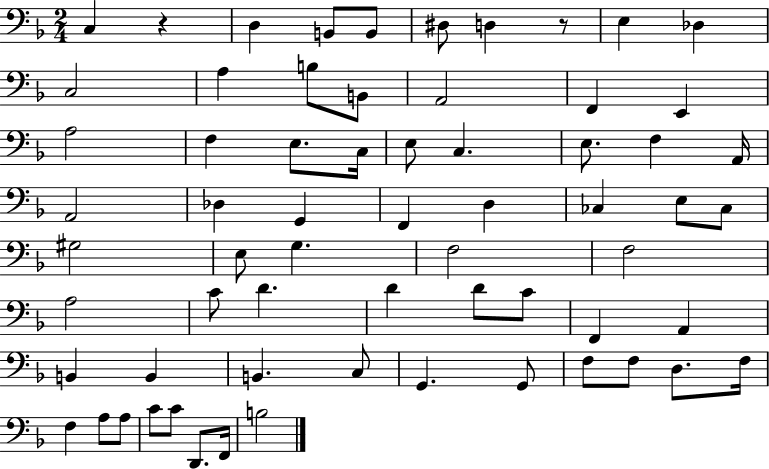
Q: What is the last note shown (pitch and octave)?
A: B3